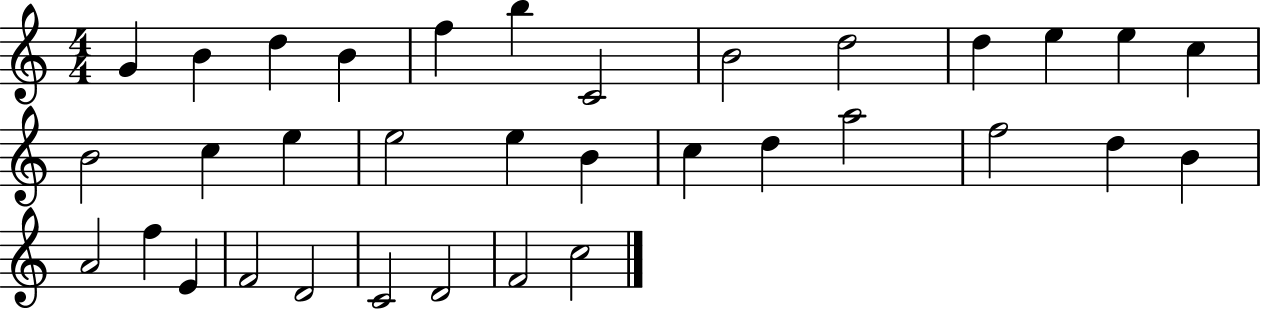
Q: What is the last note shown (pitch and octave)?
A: C5